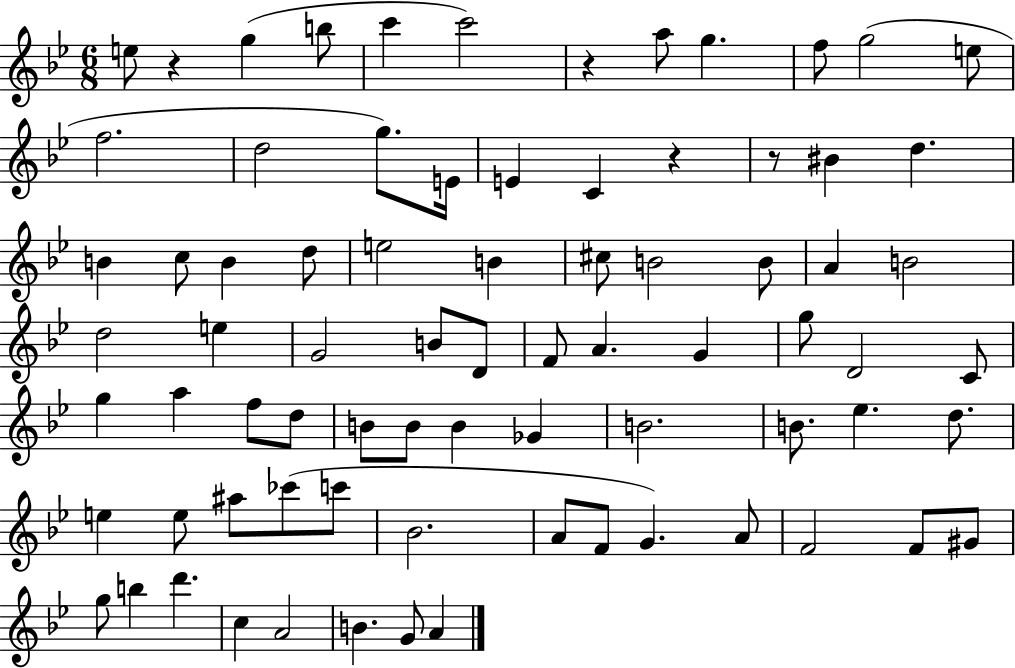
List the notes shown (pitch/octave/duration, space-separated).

E5/e R/q G5/q B5/e C6/q C6/h R/q A5/e G5/q. F5/e G5/h E5/e F5/h. D5/h G5/e. E4/s E4/q C4/q R/q R/e B#4/q D5/q. B4/q C5/e B4/q D5/e E5/h B4/q C#5/e B4/h B4/e A4/q B4/h D5/h E5/q G4/h B4/e D4/e F4/e A4/q. G4/q G5/e D4/h C4/e G5/q A5/q F5/e D5/e B4/e B4/e B4/q Gb4/q B4/h. B4/e. Eb5/q. D5/e. E5/q E5/e A#5/e Cb6/e C6/e Bb4/h. A4/e F4/e G4/q. A4/e F4/h F4/e G#4/e G5/e B5/q D6/q. C5/q A4/h B4/q. G4/e A4/q